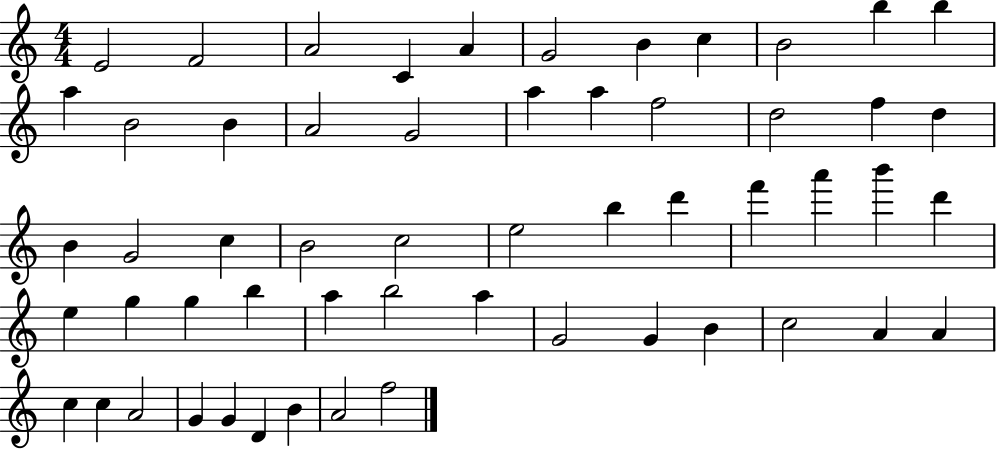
{
  \clef treble
  \numericTimeSignature
  \time 4/4
  \key c \major
  e'2 f'2 | a'2 c'4 a'4 | g'2 b'4 c''4 | b'2 b''4 b''4 | \break a''4 b'2 b'4 | a'2 g'2 | a''4 a''4 f''2 | d''2 f''4 d''4 | \break b'4 g'2 c''4 | b'2 c''2 | e''2 b''4 d'''4 | f'''4 a'''4 b'''4 d'''4 | \break e''4 g''4 g''4 b''4 | a''4 b''2 a''4 | g'2 g'4 b'4 | c''2 a'4 a'4 | \break c''4 c''4 a'2 | g'4 g'4 d'4 b'4 | a'2 f''2 | \bar "|."
}